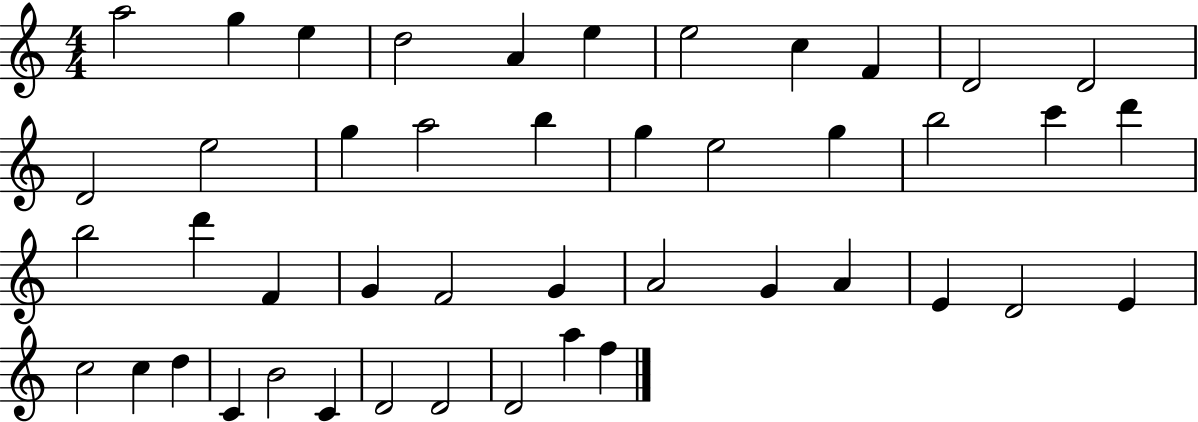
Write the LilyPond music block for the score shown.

{
  \clef treble
  \numericTimeSignature
  \time 4/4
  \key c \major
  a''2 g''4 e''4 | d''2 a'4 e''4 | e''2 c''4 f'4 | d'2 d'2 | \break d'2 e''2 | g''4 a''2 b''4 | g''4 e''2 g''4 | b''2 c'''4 d'''4 | \break b''2 d'''4 f'4 | g'4 f'2 g'4 | a'2 g'4 a'4 | e'4 d'2 e'4 | \break c''2 c''4 d''4 | c'4 b'2 c'4 | d'2 d'2 | d'2 a''4 f''4 | \break \bar "|."
}